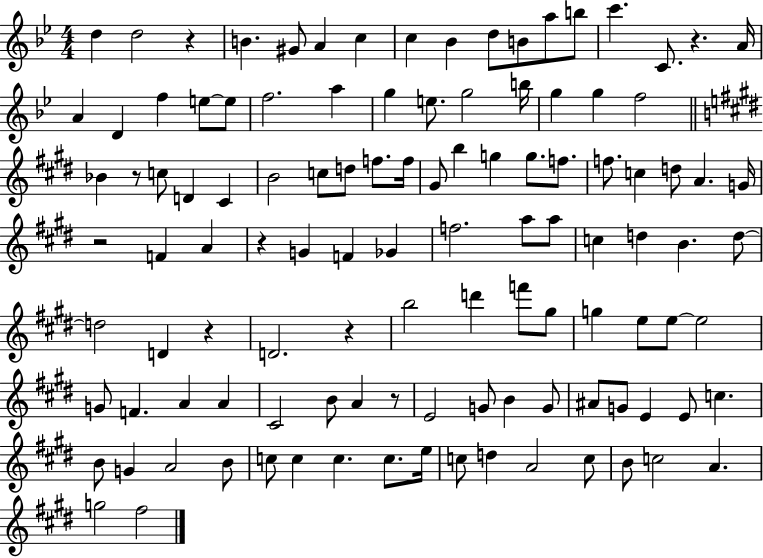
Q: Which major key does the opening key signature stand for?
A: Bb major